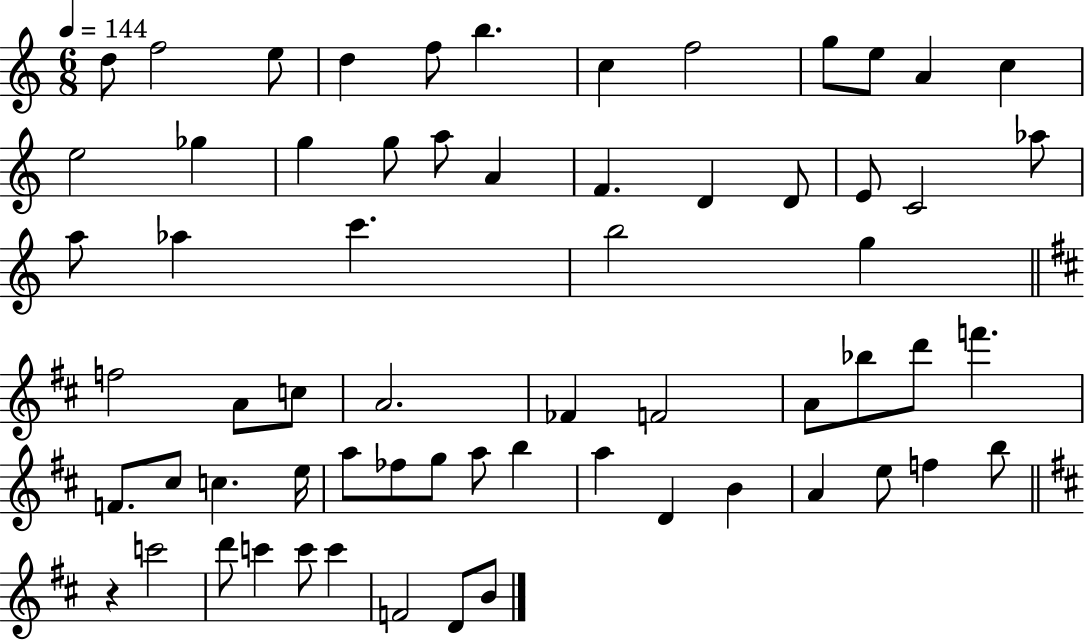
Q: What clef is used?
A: treble